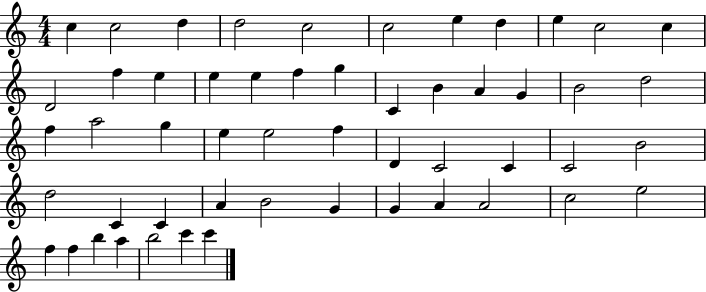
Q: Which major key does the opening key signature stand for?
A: C major